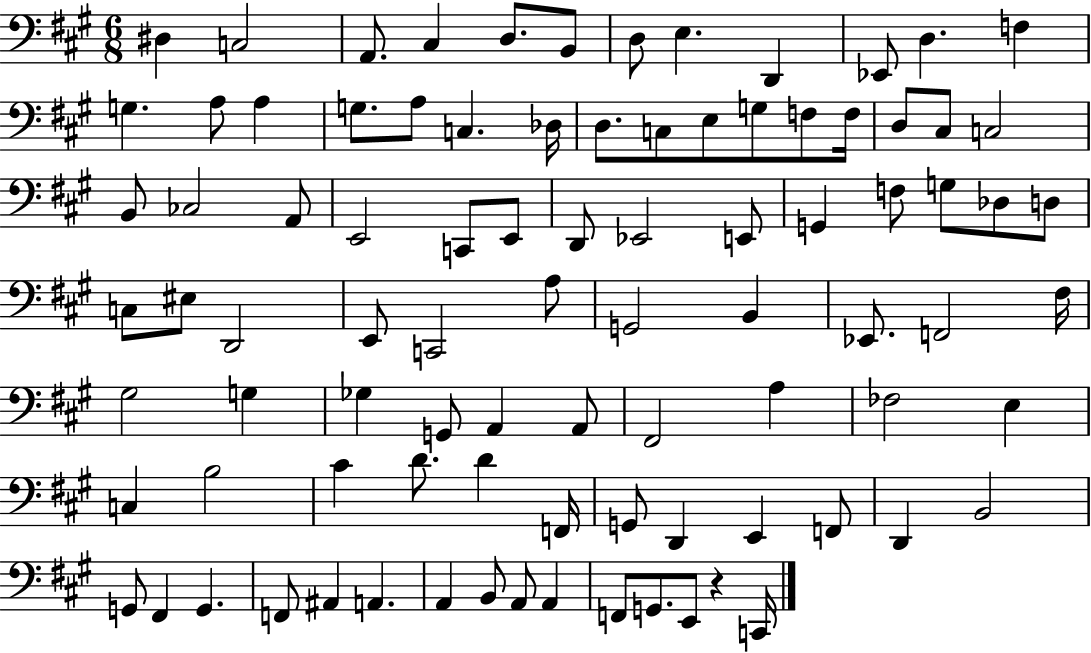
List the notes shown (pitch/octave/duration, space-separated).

D#3/q C3/h A2/e. C#3/q D3/e. B2/e D3/e E3/q. D2/q Eb2/e D3/q. F3/q G3/q. A3/e A3/q G3/e. A3/e C3/q. Db3/s D3/e. C3/e E3/e G3/e F3/e F3/s D3/e C#3/e C3/h B2/e Cb3/h A2/e E2/h C2/e E2/e D2/e Eb2/h E2/e G2/q F3/e G3/e Db3/e D3/e C3/e E#3/e D2/h E2/e C2/h A3/e G2/h B2/q Eb2/e. F2/h F#3/s G#3/h G3/q Gb3/q G2/e A2/q A2/e F#2/h A3/q Fb3/h E3/q C3/q B3/h C#4/q D4/e. D4/q F2/s G2/e D2/q E2/q F2/e D2/q B2/h G2/e F#2/q G2/q. F2/e A#2/q A2/q. A2/q B2/e A2/e A2/q F2/e G2/e. E2/e R/q C2/s